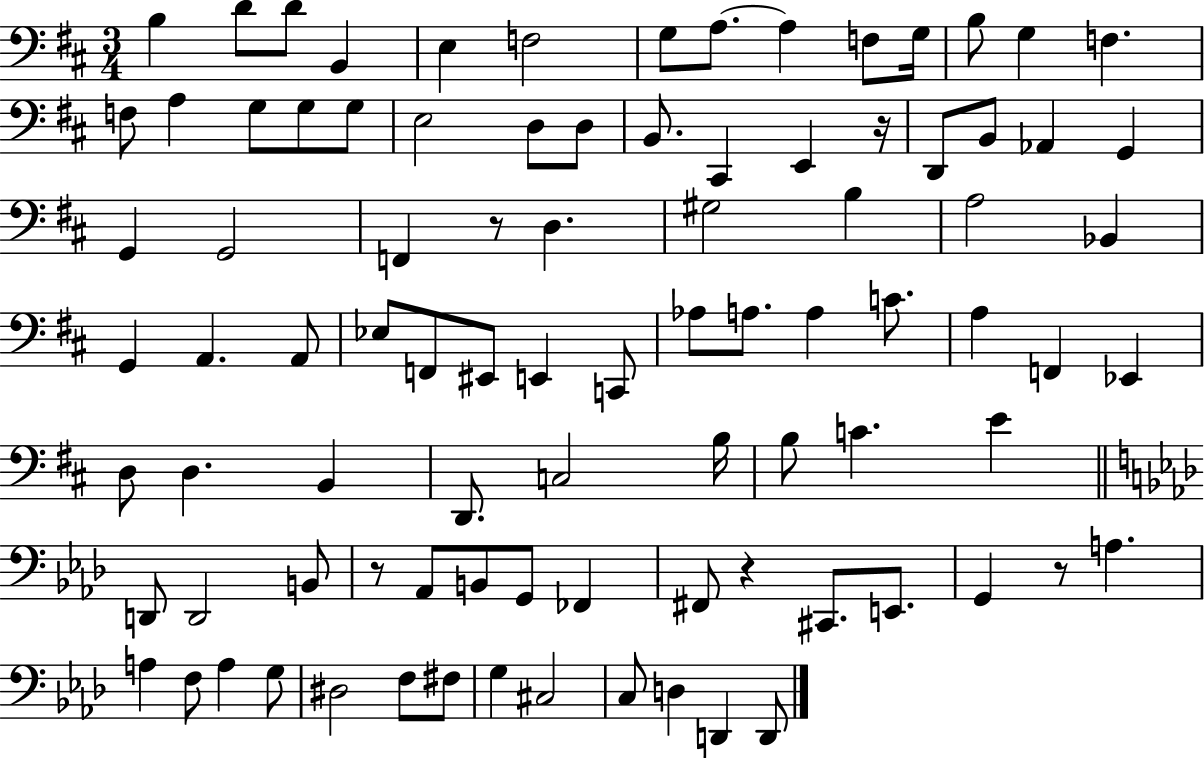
X:1
T:
M:3/4
L:1/8
K:D clef=bass
B,2 D D B,,2 | E,2 =F,4 | G, A,3/2- A,2 =F, G,/2 | B, G,2 =F,3 |
=F, A,2 G, G, G, | E,4 D, D, | B,,3/2 C,,2 E,,2 z/2 | D,, B,, _A,,2 G,,2 |
G,,2 G,,4 | =F,,2 z D,3 | ^G,4 B,2 | A,4 _B,,2 |
G,,2 A,,3 A,, | _E, =F,, ^E,, =E,,2 =C,, | _A, =A,3/2 =A,2 =C3/2 | A,2 =F,,2 _E,,2 |
D, D,3 B,,2 | D,,3/2 =C,4 B,/2 | B, =C3 E2 ||
K:Ab clef=bass
=D,, =D,,4 =B,, | z A,, =B,, G,, _F,,2 | ^F,, z2 ^C,,3/2 =E,,3/2 | G,,2 z =A,3 |
=A,2 F, =A,2 G, | ^D,4 F, ^F, | G,2 ^C,4 | C, =D,2 =D,,2 =D,, |]